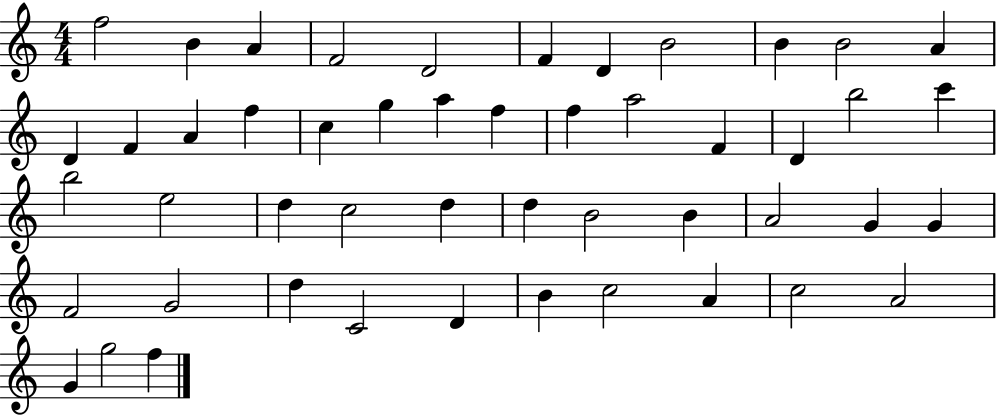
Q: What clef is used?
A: treble